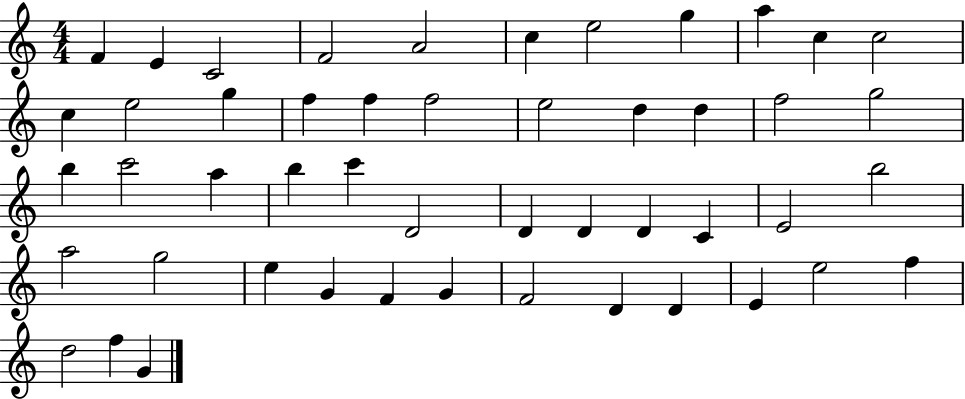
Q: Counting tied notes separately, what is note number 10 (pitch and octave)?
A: C5